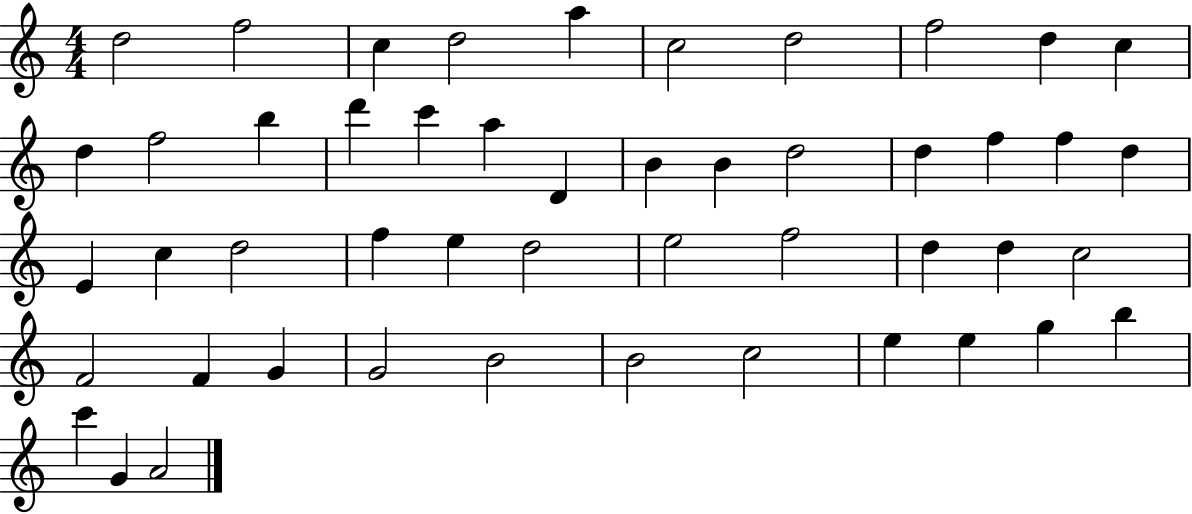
{
  \clef treble
  \numericTimeSignature
  \time 4/4
  \key c \major
  d''2 f''2 | c''4 d''2 a''4 | c''2 d''2 | f''2 d''4 c''4 | \break d''4 f''2 b''4 | d'''4 c'''4 a''4 d'4 | b'4 b'4 d''2 | d''4 f''4 f''4 d''4 | \break e'4 c''4 d''2 | f''4 e''4 d''2 | e''2 f''2 | d''4 d''4 c''2 | \break f'2 f'4 g'4 | g'2 b'2 | b'2 c''2 | e''4 e''4 g''4 b''4 | \break c'''4 g'4 a'2 | \bar "|."
}